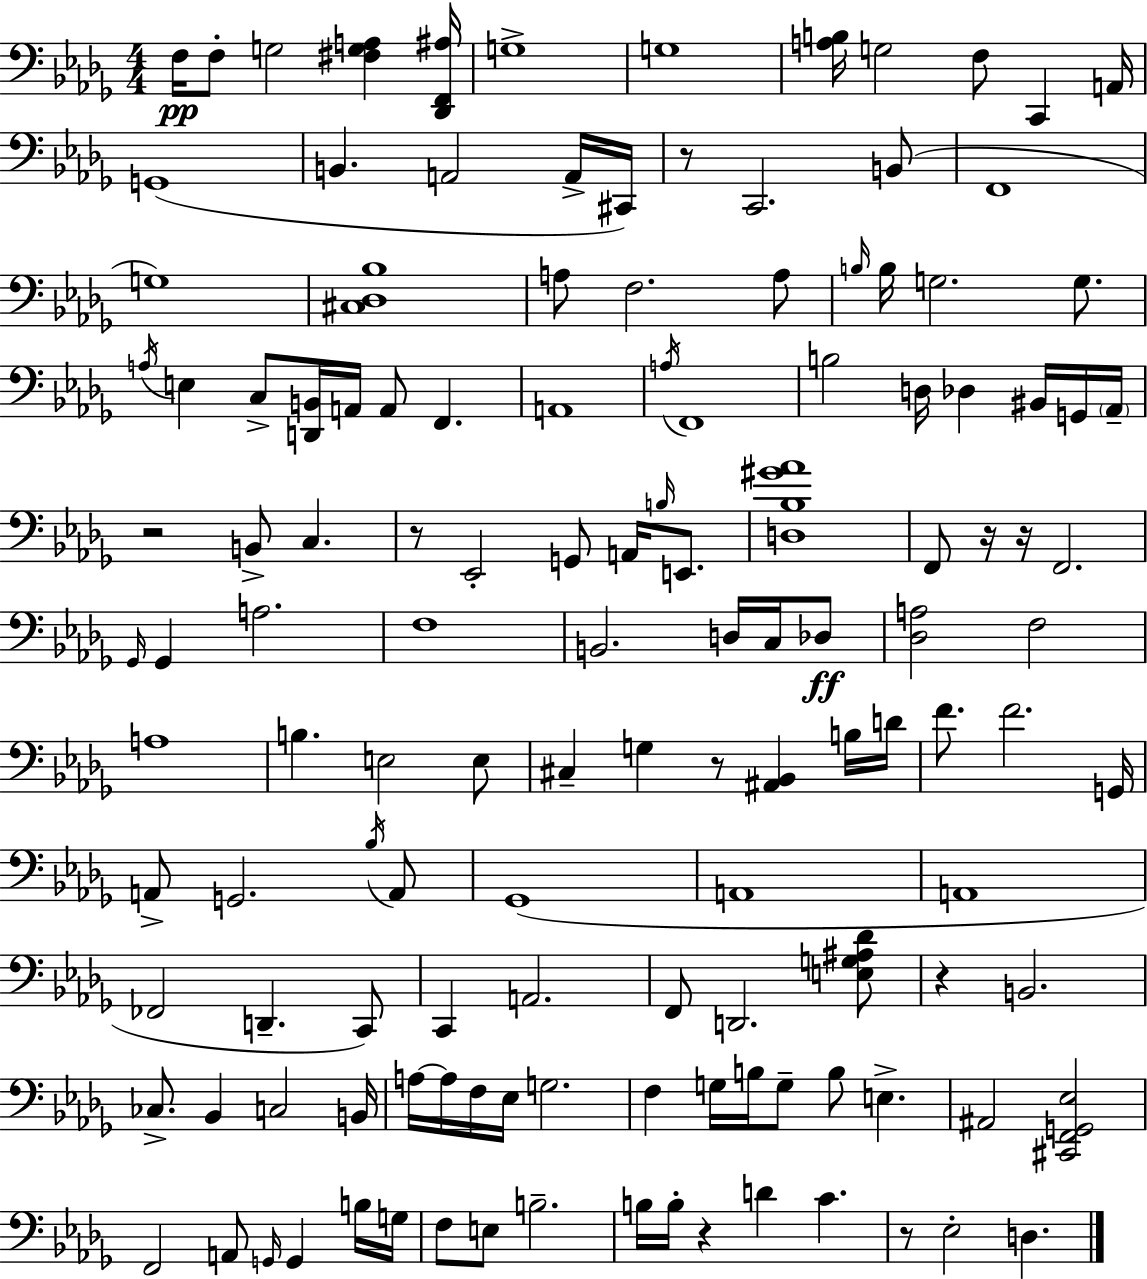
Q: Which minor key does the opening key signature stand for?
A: Bb minor